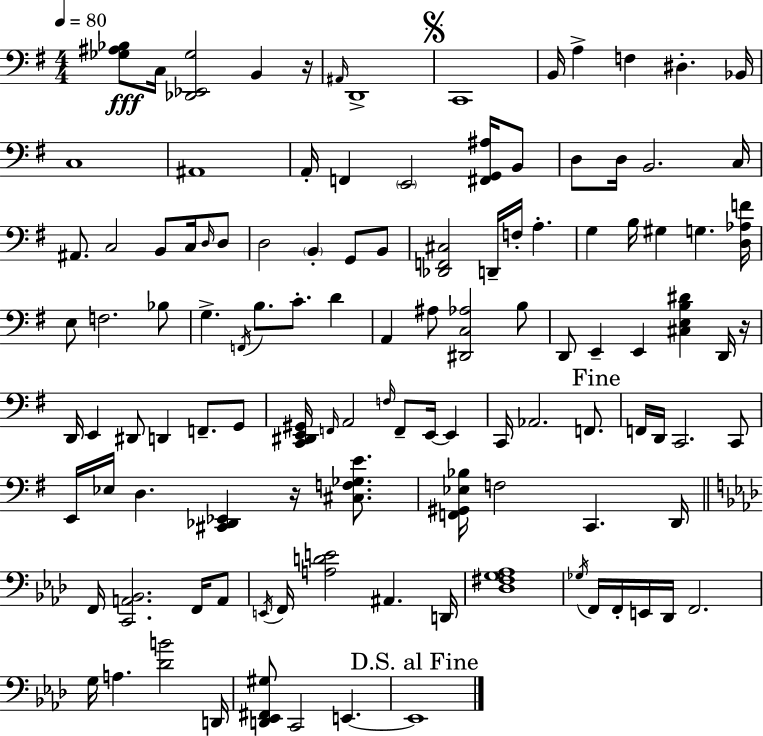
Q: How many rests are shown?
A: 3